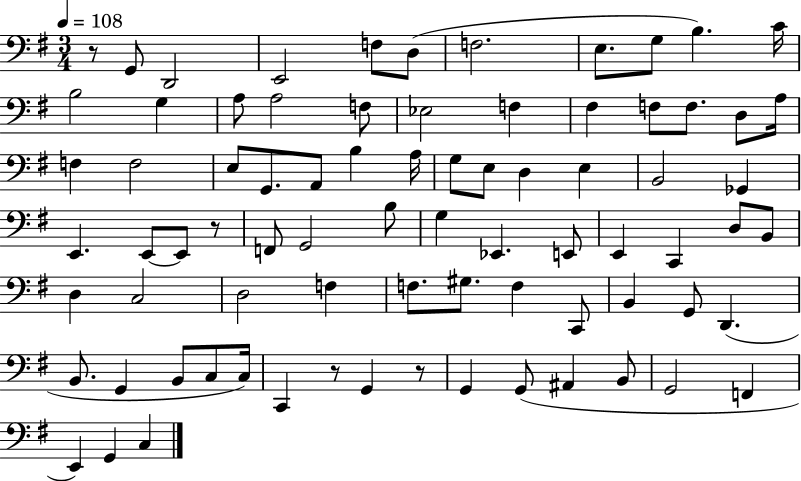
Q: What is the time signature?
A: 3/4